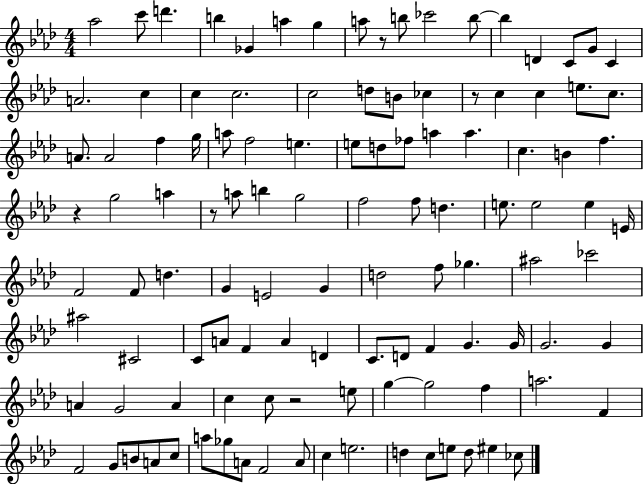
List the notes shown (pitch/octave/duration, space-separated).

Ab5/h C6/e D6/q. B5/q Gb4/q A5/q G5/q A5/e R/e B5/e Cb6/h B5/e B5/q D4/q C4/e G4/e C4/q A4/h. C5/q C5/q C5/h. C5/h D5/e B4/e Cb5/q R/e C5/q C5/q E5/e. C5/e. A4/e. A4/h F5/q G5/s A5/e F5/h E5/q. E5/e D5/e Fb5/e A5/q A5/q. C5/q. B4/q F5/q. R/q G5/h A5/q R/e A5/e B5/q G5/h F5/h F5/e D5/q. E5/e. E5/h E5/q E4/s F4/h F4/e D5/q. G4/q E4/h G4/q D5/h F5/e Gb5/q. A#5/h Cb6/h A#5/h C#4/h C4/e A4/e F4/q A4/q D4/q C4/e. D4/e F4/q G4/q. G4/s G4/h. G4/q A4/q G4/h A4/q C5/q C5/e R/h E5/e G5/q G5/h F5/q A5/h. F4/q F4/h G4/e B4/e A4/e C5/e A5/e Gb5/e A4/e F4/h A4/e C5/q E5/h. D5/q C5/e E5/e D5/e E#5/q Cb5/e